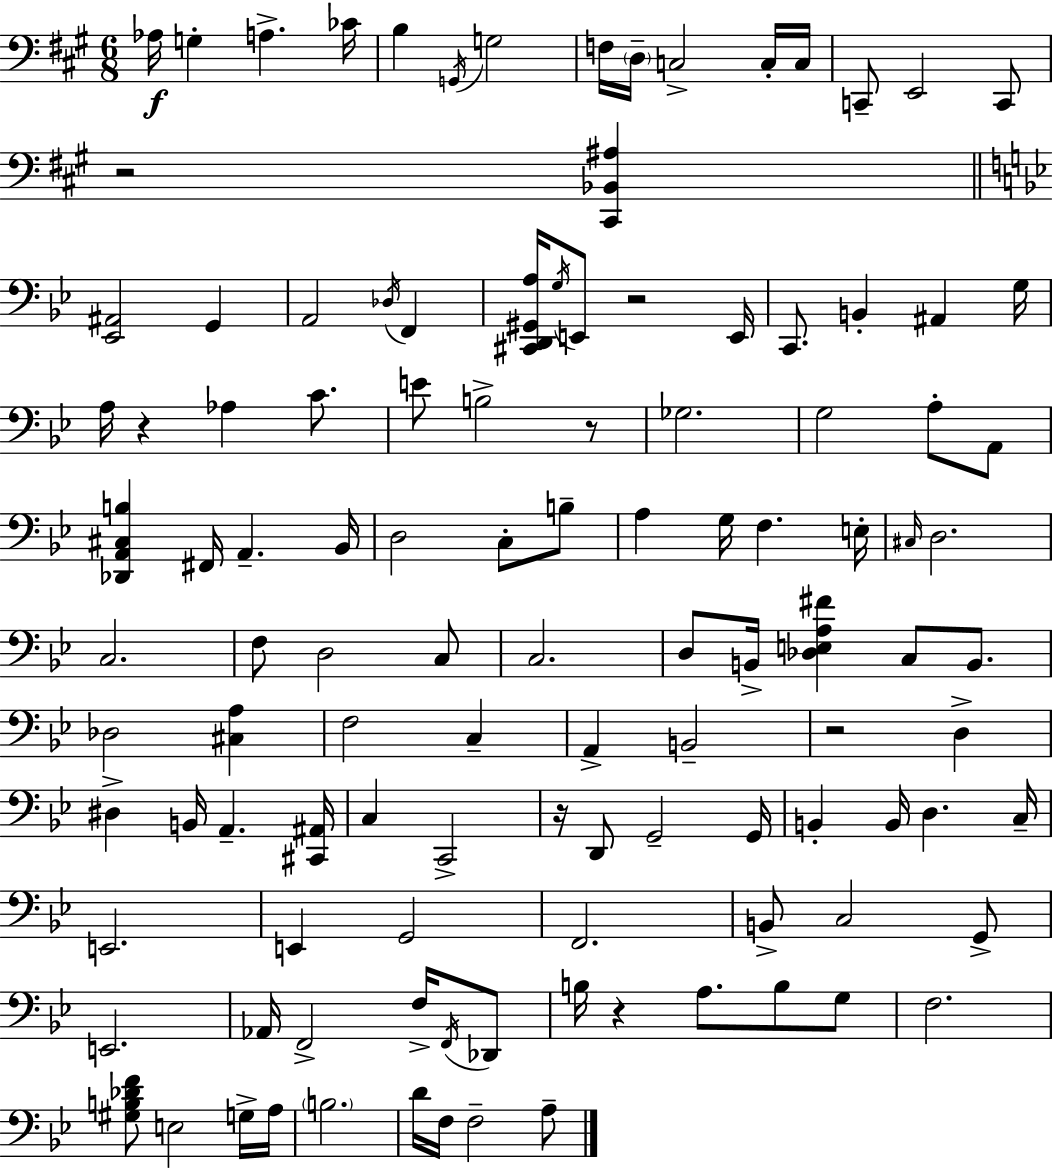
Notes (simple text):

Ab3/s G3/q A3/q. Cb4/s B3/q {G2/s} G3/h F3/s D3/s C3/h C3/s C3/s C2/e E2/h C2/e R/h [C#2,Bb2,A#3]/q [Eb2,A#2]/h G2/q A2/h {Db3/s} F2/q [C#2,D2,G#2,A3]/s {G3/s} E2/e R/h E2/s C2/e. B2/q A#2/q G3/s A3/s R/q Ab3/q C4/e. E4/e B3/h R/e Gb3/h. G3/h A3/e A2/e [Db2,A2,C#3,B3]/q F#2/s A2/q. Bb2/s D3/h C3/e B3/e A3/q G3/s F3/q. E3/s {C#3/s} D3/h. C3/h. F3/e D3/h C3/e C3/h. D3/e B2/s [Db3,E3,A3,F#4]/q C3/e B2/e. Db3/h [C#3,A3]/q F3/h C3/q A2/q B2/h R/h D3/q D#3/q B2/s A2/q. [C#2,A#2]/s C3/q C2/h R/s D2/e G2/h G2/s B2/q B2/s D3/q. C3/s E2/h. E2/q G2/h F2/h. B2/e C3/h G2/e E2/h. Ab2/s F2/h F3/s {F2/s} Db2/e B3/s R/q A3/e. B3/e G3/e F3/h. [G#3,B3,Db4,F4]/e E3/h G3/s A3/s B3/h. D4/s F3/s F3/h A3/e